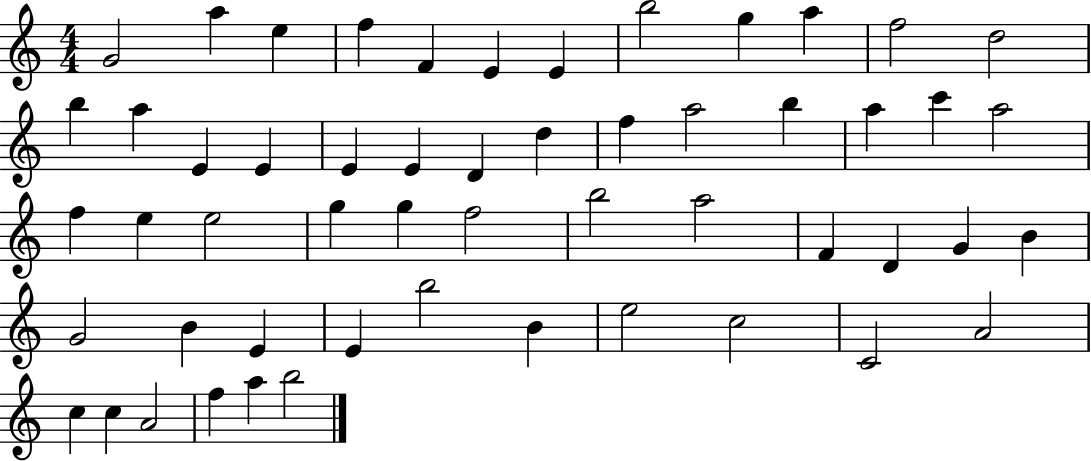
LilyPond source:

{
  \clef treble
  \numericTimeSignature
  \time 4/4
  \key c \major
  g'2 a''4 e''4 | f''4 f'4 e'4 e'4 | b''2 g''4 a''4 | f''2 d''2 | \break b''4 a''4 e'4 e'4 | e'4 e'4 d'4 d''4 | f''4 a''2 b''4 | a''4 c'''4 a''2 | \break f''4 e''4 e''2 | g''4 g''4 f''2 | b''2 a''2 | f'4 d'4 g'4 b'4 | \break g'2 b'4 e'4 | e'4 b''2 b'4 | e''2 c''2 | c'2 a'2 | \break c''4 c''4 a'2 | f''4 a''4 b''2 | \bar "|."
}